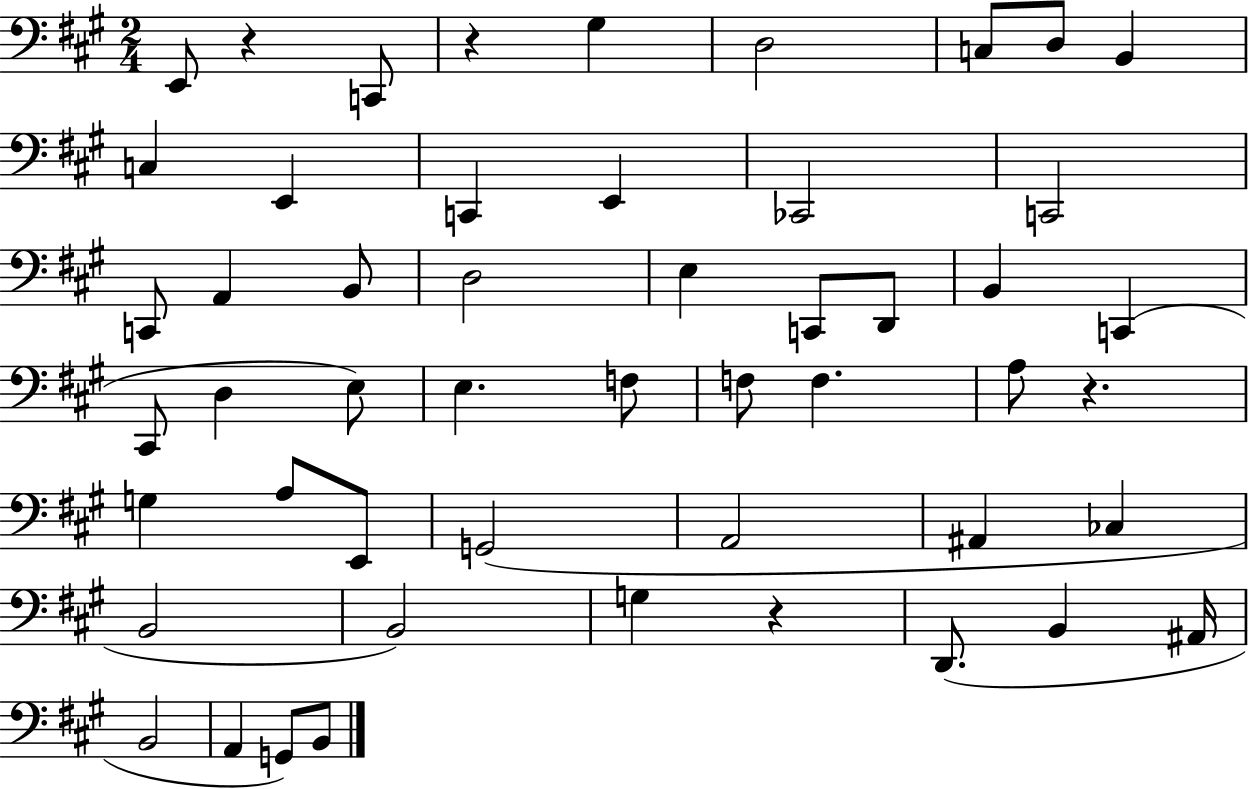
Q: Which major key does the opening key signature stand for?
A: A major